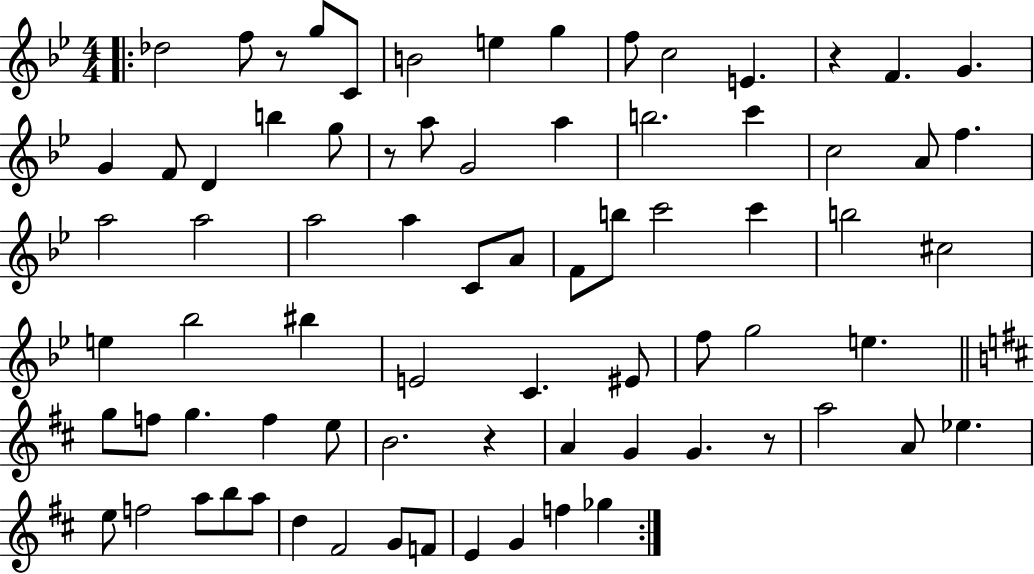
{
  \clef treble
  \numericTimeSignature
  \time 4/4
  \key bes \major
  \repeat volta 2 { \bar ".|:" des''2 f''8 r8 g''8 c'8 | b'2 e''4 g''4 | f''8 c''2 e'4. | r4 f'4. g'4. | \break g'4 f'8 d'4 b''4 g''8 | r8 a''8 g'2 a''4 | b''2. c'''4 | c''2 a'8 f''4. | \break a''2 a''2 | a''2 a''4 c'8 a'8 | f'8 b''8 c'''2 c'''4 | b''2 cis''2 | \break e''4 bes''2 bis''4 | e'2 c'4. eis'8 | f''8 g''2 e''4. | \bar "||" \break \key b \minor g''8 f''8 g''4. f''4 e''8 | b'2. r4 | a'4 g'4 g'4. r8 | a''2 a'8 ees''4. | \break e''8 f''2 a''8 b''8 a''8 | d''4 fis'2 g'8 f'8 | e'4 g'4 f''4 ges''4 | }
}